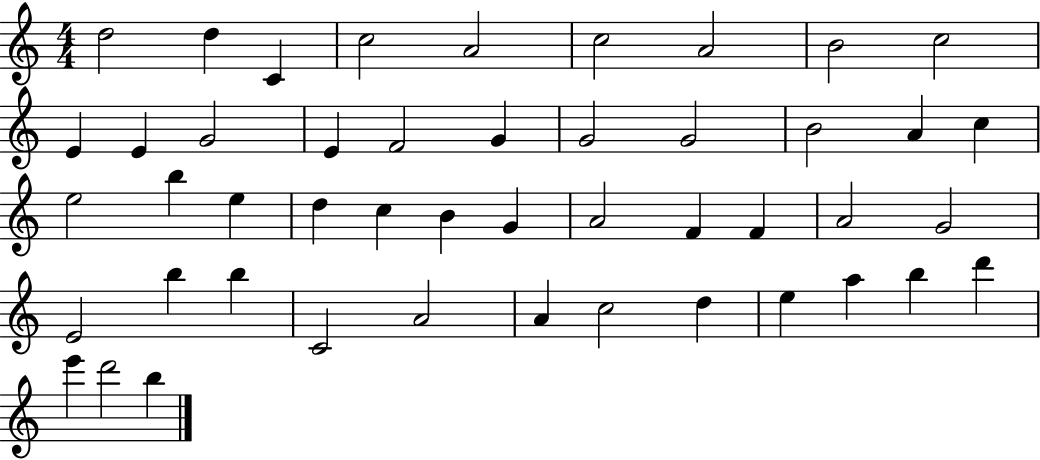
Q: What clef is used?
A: treble